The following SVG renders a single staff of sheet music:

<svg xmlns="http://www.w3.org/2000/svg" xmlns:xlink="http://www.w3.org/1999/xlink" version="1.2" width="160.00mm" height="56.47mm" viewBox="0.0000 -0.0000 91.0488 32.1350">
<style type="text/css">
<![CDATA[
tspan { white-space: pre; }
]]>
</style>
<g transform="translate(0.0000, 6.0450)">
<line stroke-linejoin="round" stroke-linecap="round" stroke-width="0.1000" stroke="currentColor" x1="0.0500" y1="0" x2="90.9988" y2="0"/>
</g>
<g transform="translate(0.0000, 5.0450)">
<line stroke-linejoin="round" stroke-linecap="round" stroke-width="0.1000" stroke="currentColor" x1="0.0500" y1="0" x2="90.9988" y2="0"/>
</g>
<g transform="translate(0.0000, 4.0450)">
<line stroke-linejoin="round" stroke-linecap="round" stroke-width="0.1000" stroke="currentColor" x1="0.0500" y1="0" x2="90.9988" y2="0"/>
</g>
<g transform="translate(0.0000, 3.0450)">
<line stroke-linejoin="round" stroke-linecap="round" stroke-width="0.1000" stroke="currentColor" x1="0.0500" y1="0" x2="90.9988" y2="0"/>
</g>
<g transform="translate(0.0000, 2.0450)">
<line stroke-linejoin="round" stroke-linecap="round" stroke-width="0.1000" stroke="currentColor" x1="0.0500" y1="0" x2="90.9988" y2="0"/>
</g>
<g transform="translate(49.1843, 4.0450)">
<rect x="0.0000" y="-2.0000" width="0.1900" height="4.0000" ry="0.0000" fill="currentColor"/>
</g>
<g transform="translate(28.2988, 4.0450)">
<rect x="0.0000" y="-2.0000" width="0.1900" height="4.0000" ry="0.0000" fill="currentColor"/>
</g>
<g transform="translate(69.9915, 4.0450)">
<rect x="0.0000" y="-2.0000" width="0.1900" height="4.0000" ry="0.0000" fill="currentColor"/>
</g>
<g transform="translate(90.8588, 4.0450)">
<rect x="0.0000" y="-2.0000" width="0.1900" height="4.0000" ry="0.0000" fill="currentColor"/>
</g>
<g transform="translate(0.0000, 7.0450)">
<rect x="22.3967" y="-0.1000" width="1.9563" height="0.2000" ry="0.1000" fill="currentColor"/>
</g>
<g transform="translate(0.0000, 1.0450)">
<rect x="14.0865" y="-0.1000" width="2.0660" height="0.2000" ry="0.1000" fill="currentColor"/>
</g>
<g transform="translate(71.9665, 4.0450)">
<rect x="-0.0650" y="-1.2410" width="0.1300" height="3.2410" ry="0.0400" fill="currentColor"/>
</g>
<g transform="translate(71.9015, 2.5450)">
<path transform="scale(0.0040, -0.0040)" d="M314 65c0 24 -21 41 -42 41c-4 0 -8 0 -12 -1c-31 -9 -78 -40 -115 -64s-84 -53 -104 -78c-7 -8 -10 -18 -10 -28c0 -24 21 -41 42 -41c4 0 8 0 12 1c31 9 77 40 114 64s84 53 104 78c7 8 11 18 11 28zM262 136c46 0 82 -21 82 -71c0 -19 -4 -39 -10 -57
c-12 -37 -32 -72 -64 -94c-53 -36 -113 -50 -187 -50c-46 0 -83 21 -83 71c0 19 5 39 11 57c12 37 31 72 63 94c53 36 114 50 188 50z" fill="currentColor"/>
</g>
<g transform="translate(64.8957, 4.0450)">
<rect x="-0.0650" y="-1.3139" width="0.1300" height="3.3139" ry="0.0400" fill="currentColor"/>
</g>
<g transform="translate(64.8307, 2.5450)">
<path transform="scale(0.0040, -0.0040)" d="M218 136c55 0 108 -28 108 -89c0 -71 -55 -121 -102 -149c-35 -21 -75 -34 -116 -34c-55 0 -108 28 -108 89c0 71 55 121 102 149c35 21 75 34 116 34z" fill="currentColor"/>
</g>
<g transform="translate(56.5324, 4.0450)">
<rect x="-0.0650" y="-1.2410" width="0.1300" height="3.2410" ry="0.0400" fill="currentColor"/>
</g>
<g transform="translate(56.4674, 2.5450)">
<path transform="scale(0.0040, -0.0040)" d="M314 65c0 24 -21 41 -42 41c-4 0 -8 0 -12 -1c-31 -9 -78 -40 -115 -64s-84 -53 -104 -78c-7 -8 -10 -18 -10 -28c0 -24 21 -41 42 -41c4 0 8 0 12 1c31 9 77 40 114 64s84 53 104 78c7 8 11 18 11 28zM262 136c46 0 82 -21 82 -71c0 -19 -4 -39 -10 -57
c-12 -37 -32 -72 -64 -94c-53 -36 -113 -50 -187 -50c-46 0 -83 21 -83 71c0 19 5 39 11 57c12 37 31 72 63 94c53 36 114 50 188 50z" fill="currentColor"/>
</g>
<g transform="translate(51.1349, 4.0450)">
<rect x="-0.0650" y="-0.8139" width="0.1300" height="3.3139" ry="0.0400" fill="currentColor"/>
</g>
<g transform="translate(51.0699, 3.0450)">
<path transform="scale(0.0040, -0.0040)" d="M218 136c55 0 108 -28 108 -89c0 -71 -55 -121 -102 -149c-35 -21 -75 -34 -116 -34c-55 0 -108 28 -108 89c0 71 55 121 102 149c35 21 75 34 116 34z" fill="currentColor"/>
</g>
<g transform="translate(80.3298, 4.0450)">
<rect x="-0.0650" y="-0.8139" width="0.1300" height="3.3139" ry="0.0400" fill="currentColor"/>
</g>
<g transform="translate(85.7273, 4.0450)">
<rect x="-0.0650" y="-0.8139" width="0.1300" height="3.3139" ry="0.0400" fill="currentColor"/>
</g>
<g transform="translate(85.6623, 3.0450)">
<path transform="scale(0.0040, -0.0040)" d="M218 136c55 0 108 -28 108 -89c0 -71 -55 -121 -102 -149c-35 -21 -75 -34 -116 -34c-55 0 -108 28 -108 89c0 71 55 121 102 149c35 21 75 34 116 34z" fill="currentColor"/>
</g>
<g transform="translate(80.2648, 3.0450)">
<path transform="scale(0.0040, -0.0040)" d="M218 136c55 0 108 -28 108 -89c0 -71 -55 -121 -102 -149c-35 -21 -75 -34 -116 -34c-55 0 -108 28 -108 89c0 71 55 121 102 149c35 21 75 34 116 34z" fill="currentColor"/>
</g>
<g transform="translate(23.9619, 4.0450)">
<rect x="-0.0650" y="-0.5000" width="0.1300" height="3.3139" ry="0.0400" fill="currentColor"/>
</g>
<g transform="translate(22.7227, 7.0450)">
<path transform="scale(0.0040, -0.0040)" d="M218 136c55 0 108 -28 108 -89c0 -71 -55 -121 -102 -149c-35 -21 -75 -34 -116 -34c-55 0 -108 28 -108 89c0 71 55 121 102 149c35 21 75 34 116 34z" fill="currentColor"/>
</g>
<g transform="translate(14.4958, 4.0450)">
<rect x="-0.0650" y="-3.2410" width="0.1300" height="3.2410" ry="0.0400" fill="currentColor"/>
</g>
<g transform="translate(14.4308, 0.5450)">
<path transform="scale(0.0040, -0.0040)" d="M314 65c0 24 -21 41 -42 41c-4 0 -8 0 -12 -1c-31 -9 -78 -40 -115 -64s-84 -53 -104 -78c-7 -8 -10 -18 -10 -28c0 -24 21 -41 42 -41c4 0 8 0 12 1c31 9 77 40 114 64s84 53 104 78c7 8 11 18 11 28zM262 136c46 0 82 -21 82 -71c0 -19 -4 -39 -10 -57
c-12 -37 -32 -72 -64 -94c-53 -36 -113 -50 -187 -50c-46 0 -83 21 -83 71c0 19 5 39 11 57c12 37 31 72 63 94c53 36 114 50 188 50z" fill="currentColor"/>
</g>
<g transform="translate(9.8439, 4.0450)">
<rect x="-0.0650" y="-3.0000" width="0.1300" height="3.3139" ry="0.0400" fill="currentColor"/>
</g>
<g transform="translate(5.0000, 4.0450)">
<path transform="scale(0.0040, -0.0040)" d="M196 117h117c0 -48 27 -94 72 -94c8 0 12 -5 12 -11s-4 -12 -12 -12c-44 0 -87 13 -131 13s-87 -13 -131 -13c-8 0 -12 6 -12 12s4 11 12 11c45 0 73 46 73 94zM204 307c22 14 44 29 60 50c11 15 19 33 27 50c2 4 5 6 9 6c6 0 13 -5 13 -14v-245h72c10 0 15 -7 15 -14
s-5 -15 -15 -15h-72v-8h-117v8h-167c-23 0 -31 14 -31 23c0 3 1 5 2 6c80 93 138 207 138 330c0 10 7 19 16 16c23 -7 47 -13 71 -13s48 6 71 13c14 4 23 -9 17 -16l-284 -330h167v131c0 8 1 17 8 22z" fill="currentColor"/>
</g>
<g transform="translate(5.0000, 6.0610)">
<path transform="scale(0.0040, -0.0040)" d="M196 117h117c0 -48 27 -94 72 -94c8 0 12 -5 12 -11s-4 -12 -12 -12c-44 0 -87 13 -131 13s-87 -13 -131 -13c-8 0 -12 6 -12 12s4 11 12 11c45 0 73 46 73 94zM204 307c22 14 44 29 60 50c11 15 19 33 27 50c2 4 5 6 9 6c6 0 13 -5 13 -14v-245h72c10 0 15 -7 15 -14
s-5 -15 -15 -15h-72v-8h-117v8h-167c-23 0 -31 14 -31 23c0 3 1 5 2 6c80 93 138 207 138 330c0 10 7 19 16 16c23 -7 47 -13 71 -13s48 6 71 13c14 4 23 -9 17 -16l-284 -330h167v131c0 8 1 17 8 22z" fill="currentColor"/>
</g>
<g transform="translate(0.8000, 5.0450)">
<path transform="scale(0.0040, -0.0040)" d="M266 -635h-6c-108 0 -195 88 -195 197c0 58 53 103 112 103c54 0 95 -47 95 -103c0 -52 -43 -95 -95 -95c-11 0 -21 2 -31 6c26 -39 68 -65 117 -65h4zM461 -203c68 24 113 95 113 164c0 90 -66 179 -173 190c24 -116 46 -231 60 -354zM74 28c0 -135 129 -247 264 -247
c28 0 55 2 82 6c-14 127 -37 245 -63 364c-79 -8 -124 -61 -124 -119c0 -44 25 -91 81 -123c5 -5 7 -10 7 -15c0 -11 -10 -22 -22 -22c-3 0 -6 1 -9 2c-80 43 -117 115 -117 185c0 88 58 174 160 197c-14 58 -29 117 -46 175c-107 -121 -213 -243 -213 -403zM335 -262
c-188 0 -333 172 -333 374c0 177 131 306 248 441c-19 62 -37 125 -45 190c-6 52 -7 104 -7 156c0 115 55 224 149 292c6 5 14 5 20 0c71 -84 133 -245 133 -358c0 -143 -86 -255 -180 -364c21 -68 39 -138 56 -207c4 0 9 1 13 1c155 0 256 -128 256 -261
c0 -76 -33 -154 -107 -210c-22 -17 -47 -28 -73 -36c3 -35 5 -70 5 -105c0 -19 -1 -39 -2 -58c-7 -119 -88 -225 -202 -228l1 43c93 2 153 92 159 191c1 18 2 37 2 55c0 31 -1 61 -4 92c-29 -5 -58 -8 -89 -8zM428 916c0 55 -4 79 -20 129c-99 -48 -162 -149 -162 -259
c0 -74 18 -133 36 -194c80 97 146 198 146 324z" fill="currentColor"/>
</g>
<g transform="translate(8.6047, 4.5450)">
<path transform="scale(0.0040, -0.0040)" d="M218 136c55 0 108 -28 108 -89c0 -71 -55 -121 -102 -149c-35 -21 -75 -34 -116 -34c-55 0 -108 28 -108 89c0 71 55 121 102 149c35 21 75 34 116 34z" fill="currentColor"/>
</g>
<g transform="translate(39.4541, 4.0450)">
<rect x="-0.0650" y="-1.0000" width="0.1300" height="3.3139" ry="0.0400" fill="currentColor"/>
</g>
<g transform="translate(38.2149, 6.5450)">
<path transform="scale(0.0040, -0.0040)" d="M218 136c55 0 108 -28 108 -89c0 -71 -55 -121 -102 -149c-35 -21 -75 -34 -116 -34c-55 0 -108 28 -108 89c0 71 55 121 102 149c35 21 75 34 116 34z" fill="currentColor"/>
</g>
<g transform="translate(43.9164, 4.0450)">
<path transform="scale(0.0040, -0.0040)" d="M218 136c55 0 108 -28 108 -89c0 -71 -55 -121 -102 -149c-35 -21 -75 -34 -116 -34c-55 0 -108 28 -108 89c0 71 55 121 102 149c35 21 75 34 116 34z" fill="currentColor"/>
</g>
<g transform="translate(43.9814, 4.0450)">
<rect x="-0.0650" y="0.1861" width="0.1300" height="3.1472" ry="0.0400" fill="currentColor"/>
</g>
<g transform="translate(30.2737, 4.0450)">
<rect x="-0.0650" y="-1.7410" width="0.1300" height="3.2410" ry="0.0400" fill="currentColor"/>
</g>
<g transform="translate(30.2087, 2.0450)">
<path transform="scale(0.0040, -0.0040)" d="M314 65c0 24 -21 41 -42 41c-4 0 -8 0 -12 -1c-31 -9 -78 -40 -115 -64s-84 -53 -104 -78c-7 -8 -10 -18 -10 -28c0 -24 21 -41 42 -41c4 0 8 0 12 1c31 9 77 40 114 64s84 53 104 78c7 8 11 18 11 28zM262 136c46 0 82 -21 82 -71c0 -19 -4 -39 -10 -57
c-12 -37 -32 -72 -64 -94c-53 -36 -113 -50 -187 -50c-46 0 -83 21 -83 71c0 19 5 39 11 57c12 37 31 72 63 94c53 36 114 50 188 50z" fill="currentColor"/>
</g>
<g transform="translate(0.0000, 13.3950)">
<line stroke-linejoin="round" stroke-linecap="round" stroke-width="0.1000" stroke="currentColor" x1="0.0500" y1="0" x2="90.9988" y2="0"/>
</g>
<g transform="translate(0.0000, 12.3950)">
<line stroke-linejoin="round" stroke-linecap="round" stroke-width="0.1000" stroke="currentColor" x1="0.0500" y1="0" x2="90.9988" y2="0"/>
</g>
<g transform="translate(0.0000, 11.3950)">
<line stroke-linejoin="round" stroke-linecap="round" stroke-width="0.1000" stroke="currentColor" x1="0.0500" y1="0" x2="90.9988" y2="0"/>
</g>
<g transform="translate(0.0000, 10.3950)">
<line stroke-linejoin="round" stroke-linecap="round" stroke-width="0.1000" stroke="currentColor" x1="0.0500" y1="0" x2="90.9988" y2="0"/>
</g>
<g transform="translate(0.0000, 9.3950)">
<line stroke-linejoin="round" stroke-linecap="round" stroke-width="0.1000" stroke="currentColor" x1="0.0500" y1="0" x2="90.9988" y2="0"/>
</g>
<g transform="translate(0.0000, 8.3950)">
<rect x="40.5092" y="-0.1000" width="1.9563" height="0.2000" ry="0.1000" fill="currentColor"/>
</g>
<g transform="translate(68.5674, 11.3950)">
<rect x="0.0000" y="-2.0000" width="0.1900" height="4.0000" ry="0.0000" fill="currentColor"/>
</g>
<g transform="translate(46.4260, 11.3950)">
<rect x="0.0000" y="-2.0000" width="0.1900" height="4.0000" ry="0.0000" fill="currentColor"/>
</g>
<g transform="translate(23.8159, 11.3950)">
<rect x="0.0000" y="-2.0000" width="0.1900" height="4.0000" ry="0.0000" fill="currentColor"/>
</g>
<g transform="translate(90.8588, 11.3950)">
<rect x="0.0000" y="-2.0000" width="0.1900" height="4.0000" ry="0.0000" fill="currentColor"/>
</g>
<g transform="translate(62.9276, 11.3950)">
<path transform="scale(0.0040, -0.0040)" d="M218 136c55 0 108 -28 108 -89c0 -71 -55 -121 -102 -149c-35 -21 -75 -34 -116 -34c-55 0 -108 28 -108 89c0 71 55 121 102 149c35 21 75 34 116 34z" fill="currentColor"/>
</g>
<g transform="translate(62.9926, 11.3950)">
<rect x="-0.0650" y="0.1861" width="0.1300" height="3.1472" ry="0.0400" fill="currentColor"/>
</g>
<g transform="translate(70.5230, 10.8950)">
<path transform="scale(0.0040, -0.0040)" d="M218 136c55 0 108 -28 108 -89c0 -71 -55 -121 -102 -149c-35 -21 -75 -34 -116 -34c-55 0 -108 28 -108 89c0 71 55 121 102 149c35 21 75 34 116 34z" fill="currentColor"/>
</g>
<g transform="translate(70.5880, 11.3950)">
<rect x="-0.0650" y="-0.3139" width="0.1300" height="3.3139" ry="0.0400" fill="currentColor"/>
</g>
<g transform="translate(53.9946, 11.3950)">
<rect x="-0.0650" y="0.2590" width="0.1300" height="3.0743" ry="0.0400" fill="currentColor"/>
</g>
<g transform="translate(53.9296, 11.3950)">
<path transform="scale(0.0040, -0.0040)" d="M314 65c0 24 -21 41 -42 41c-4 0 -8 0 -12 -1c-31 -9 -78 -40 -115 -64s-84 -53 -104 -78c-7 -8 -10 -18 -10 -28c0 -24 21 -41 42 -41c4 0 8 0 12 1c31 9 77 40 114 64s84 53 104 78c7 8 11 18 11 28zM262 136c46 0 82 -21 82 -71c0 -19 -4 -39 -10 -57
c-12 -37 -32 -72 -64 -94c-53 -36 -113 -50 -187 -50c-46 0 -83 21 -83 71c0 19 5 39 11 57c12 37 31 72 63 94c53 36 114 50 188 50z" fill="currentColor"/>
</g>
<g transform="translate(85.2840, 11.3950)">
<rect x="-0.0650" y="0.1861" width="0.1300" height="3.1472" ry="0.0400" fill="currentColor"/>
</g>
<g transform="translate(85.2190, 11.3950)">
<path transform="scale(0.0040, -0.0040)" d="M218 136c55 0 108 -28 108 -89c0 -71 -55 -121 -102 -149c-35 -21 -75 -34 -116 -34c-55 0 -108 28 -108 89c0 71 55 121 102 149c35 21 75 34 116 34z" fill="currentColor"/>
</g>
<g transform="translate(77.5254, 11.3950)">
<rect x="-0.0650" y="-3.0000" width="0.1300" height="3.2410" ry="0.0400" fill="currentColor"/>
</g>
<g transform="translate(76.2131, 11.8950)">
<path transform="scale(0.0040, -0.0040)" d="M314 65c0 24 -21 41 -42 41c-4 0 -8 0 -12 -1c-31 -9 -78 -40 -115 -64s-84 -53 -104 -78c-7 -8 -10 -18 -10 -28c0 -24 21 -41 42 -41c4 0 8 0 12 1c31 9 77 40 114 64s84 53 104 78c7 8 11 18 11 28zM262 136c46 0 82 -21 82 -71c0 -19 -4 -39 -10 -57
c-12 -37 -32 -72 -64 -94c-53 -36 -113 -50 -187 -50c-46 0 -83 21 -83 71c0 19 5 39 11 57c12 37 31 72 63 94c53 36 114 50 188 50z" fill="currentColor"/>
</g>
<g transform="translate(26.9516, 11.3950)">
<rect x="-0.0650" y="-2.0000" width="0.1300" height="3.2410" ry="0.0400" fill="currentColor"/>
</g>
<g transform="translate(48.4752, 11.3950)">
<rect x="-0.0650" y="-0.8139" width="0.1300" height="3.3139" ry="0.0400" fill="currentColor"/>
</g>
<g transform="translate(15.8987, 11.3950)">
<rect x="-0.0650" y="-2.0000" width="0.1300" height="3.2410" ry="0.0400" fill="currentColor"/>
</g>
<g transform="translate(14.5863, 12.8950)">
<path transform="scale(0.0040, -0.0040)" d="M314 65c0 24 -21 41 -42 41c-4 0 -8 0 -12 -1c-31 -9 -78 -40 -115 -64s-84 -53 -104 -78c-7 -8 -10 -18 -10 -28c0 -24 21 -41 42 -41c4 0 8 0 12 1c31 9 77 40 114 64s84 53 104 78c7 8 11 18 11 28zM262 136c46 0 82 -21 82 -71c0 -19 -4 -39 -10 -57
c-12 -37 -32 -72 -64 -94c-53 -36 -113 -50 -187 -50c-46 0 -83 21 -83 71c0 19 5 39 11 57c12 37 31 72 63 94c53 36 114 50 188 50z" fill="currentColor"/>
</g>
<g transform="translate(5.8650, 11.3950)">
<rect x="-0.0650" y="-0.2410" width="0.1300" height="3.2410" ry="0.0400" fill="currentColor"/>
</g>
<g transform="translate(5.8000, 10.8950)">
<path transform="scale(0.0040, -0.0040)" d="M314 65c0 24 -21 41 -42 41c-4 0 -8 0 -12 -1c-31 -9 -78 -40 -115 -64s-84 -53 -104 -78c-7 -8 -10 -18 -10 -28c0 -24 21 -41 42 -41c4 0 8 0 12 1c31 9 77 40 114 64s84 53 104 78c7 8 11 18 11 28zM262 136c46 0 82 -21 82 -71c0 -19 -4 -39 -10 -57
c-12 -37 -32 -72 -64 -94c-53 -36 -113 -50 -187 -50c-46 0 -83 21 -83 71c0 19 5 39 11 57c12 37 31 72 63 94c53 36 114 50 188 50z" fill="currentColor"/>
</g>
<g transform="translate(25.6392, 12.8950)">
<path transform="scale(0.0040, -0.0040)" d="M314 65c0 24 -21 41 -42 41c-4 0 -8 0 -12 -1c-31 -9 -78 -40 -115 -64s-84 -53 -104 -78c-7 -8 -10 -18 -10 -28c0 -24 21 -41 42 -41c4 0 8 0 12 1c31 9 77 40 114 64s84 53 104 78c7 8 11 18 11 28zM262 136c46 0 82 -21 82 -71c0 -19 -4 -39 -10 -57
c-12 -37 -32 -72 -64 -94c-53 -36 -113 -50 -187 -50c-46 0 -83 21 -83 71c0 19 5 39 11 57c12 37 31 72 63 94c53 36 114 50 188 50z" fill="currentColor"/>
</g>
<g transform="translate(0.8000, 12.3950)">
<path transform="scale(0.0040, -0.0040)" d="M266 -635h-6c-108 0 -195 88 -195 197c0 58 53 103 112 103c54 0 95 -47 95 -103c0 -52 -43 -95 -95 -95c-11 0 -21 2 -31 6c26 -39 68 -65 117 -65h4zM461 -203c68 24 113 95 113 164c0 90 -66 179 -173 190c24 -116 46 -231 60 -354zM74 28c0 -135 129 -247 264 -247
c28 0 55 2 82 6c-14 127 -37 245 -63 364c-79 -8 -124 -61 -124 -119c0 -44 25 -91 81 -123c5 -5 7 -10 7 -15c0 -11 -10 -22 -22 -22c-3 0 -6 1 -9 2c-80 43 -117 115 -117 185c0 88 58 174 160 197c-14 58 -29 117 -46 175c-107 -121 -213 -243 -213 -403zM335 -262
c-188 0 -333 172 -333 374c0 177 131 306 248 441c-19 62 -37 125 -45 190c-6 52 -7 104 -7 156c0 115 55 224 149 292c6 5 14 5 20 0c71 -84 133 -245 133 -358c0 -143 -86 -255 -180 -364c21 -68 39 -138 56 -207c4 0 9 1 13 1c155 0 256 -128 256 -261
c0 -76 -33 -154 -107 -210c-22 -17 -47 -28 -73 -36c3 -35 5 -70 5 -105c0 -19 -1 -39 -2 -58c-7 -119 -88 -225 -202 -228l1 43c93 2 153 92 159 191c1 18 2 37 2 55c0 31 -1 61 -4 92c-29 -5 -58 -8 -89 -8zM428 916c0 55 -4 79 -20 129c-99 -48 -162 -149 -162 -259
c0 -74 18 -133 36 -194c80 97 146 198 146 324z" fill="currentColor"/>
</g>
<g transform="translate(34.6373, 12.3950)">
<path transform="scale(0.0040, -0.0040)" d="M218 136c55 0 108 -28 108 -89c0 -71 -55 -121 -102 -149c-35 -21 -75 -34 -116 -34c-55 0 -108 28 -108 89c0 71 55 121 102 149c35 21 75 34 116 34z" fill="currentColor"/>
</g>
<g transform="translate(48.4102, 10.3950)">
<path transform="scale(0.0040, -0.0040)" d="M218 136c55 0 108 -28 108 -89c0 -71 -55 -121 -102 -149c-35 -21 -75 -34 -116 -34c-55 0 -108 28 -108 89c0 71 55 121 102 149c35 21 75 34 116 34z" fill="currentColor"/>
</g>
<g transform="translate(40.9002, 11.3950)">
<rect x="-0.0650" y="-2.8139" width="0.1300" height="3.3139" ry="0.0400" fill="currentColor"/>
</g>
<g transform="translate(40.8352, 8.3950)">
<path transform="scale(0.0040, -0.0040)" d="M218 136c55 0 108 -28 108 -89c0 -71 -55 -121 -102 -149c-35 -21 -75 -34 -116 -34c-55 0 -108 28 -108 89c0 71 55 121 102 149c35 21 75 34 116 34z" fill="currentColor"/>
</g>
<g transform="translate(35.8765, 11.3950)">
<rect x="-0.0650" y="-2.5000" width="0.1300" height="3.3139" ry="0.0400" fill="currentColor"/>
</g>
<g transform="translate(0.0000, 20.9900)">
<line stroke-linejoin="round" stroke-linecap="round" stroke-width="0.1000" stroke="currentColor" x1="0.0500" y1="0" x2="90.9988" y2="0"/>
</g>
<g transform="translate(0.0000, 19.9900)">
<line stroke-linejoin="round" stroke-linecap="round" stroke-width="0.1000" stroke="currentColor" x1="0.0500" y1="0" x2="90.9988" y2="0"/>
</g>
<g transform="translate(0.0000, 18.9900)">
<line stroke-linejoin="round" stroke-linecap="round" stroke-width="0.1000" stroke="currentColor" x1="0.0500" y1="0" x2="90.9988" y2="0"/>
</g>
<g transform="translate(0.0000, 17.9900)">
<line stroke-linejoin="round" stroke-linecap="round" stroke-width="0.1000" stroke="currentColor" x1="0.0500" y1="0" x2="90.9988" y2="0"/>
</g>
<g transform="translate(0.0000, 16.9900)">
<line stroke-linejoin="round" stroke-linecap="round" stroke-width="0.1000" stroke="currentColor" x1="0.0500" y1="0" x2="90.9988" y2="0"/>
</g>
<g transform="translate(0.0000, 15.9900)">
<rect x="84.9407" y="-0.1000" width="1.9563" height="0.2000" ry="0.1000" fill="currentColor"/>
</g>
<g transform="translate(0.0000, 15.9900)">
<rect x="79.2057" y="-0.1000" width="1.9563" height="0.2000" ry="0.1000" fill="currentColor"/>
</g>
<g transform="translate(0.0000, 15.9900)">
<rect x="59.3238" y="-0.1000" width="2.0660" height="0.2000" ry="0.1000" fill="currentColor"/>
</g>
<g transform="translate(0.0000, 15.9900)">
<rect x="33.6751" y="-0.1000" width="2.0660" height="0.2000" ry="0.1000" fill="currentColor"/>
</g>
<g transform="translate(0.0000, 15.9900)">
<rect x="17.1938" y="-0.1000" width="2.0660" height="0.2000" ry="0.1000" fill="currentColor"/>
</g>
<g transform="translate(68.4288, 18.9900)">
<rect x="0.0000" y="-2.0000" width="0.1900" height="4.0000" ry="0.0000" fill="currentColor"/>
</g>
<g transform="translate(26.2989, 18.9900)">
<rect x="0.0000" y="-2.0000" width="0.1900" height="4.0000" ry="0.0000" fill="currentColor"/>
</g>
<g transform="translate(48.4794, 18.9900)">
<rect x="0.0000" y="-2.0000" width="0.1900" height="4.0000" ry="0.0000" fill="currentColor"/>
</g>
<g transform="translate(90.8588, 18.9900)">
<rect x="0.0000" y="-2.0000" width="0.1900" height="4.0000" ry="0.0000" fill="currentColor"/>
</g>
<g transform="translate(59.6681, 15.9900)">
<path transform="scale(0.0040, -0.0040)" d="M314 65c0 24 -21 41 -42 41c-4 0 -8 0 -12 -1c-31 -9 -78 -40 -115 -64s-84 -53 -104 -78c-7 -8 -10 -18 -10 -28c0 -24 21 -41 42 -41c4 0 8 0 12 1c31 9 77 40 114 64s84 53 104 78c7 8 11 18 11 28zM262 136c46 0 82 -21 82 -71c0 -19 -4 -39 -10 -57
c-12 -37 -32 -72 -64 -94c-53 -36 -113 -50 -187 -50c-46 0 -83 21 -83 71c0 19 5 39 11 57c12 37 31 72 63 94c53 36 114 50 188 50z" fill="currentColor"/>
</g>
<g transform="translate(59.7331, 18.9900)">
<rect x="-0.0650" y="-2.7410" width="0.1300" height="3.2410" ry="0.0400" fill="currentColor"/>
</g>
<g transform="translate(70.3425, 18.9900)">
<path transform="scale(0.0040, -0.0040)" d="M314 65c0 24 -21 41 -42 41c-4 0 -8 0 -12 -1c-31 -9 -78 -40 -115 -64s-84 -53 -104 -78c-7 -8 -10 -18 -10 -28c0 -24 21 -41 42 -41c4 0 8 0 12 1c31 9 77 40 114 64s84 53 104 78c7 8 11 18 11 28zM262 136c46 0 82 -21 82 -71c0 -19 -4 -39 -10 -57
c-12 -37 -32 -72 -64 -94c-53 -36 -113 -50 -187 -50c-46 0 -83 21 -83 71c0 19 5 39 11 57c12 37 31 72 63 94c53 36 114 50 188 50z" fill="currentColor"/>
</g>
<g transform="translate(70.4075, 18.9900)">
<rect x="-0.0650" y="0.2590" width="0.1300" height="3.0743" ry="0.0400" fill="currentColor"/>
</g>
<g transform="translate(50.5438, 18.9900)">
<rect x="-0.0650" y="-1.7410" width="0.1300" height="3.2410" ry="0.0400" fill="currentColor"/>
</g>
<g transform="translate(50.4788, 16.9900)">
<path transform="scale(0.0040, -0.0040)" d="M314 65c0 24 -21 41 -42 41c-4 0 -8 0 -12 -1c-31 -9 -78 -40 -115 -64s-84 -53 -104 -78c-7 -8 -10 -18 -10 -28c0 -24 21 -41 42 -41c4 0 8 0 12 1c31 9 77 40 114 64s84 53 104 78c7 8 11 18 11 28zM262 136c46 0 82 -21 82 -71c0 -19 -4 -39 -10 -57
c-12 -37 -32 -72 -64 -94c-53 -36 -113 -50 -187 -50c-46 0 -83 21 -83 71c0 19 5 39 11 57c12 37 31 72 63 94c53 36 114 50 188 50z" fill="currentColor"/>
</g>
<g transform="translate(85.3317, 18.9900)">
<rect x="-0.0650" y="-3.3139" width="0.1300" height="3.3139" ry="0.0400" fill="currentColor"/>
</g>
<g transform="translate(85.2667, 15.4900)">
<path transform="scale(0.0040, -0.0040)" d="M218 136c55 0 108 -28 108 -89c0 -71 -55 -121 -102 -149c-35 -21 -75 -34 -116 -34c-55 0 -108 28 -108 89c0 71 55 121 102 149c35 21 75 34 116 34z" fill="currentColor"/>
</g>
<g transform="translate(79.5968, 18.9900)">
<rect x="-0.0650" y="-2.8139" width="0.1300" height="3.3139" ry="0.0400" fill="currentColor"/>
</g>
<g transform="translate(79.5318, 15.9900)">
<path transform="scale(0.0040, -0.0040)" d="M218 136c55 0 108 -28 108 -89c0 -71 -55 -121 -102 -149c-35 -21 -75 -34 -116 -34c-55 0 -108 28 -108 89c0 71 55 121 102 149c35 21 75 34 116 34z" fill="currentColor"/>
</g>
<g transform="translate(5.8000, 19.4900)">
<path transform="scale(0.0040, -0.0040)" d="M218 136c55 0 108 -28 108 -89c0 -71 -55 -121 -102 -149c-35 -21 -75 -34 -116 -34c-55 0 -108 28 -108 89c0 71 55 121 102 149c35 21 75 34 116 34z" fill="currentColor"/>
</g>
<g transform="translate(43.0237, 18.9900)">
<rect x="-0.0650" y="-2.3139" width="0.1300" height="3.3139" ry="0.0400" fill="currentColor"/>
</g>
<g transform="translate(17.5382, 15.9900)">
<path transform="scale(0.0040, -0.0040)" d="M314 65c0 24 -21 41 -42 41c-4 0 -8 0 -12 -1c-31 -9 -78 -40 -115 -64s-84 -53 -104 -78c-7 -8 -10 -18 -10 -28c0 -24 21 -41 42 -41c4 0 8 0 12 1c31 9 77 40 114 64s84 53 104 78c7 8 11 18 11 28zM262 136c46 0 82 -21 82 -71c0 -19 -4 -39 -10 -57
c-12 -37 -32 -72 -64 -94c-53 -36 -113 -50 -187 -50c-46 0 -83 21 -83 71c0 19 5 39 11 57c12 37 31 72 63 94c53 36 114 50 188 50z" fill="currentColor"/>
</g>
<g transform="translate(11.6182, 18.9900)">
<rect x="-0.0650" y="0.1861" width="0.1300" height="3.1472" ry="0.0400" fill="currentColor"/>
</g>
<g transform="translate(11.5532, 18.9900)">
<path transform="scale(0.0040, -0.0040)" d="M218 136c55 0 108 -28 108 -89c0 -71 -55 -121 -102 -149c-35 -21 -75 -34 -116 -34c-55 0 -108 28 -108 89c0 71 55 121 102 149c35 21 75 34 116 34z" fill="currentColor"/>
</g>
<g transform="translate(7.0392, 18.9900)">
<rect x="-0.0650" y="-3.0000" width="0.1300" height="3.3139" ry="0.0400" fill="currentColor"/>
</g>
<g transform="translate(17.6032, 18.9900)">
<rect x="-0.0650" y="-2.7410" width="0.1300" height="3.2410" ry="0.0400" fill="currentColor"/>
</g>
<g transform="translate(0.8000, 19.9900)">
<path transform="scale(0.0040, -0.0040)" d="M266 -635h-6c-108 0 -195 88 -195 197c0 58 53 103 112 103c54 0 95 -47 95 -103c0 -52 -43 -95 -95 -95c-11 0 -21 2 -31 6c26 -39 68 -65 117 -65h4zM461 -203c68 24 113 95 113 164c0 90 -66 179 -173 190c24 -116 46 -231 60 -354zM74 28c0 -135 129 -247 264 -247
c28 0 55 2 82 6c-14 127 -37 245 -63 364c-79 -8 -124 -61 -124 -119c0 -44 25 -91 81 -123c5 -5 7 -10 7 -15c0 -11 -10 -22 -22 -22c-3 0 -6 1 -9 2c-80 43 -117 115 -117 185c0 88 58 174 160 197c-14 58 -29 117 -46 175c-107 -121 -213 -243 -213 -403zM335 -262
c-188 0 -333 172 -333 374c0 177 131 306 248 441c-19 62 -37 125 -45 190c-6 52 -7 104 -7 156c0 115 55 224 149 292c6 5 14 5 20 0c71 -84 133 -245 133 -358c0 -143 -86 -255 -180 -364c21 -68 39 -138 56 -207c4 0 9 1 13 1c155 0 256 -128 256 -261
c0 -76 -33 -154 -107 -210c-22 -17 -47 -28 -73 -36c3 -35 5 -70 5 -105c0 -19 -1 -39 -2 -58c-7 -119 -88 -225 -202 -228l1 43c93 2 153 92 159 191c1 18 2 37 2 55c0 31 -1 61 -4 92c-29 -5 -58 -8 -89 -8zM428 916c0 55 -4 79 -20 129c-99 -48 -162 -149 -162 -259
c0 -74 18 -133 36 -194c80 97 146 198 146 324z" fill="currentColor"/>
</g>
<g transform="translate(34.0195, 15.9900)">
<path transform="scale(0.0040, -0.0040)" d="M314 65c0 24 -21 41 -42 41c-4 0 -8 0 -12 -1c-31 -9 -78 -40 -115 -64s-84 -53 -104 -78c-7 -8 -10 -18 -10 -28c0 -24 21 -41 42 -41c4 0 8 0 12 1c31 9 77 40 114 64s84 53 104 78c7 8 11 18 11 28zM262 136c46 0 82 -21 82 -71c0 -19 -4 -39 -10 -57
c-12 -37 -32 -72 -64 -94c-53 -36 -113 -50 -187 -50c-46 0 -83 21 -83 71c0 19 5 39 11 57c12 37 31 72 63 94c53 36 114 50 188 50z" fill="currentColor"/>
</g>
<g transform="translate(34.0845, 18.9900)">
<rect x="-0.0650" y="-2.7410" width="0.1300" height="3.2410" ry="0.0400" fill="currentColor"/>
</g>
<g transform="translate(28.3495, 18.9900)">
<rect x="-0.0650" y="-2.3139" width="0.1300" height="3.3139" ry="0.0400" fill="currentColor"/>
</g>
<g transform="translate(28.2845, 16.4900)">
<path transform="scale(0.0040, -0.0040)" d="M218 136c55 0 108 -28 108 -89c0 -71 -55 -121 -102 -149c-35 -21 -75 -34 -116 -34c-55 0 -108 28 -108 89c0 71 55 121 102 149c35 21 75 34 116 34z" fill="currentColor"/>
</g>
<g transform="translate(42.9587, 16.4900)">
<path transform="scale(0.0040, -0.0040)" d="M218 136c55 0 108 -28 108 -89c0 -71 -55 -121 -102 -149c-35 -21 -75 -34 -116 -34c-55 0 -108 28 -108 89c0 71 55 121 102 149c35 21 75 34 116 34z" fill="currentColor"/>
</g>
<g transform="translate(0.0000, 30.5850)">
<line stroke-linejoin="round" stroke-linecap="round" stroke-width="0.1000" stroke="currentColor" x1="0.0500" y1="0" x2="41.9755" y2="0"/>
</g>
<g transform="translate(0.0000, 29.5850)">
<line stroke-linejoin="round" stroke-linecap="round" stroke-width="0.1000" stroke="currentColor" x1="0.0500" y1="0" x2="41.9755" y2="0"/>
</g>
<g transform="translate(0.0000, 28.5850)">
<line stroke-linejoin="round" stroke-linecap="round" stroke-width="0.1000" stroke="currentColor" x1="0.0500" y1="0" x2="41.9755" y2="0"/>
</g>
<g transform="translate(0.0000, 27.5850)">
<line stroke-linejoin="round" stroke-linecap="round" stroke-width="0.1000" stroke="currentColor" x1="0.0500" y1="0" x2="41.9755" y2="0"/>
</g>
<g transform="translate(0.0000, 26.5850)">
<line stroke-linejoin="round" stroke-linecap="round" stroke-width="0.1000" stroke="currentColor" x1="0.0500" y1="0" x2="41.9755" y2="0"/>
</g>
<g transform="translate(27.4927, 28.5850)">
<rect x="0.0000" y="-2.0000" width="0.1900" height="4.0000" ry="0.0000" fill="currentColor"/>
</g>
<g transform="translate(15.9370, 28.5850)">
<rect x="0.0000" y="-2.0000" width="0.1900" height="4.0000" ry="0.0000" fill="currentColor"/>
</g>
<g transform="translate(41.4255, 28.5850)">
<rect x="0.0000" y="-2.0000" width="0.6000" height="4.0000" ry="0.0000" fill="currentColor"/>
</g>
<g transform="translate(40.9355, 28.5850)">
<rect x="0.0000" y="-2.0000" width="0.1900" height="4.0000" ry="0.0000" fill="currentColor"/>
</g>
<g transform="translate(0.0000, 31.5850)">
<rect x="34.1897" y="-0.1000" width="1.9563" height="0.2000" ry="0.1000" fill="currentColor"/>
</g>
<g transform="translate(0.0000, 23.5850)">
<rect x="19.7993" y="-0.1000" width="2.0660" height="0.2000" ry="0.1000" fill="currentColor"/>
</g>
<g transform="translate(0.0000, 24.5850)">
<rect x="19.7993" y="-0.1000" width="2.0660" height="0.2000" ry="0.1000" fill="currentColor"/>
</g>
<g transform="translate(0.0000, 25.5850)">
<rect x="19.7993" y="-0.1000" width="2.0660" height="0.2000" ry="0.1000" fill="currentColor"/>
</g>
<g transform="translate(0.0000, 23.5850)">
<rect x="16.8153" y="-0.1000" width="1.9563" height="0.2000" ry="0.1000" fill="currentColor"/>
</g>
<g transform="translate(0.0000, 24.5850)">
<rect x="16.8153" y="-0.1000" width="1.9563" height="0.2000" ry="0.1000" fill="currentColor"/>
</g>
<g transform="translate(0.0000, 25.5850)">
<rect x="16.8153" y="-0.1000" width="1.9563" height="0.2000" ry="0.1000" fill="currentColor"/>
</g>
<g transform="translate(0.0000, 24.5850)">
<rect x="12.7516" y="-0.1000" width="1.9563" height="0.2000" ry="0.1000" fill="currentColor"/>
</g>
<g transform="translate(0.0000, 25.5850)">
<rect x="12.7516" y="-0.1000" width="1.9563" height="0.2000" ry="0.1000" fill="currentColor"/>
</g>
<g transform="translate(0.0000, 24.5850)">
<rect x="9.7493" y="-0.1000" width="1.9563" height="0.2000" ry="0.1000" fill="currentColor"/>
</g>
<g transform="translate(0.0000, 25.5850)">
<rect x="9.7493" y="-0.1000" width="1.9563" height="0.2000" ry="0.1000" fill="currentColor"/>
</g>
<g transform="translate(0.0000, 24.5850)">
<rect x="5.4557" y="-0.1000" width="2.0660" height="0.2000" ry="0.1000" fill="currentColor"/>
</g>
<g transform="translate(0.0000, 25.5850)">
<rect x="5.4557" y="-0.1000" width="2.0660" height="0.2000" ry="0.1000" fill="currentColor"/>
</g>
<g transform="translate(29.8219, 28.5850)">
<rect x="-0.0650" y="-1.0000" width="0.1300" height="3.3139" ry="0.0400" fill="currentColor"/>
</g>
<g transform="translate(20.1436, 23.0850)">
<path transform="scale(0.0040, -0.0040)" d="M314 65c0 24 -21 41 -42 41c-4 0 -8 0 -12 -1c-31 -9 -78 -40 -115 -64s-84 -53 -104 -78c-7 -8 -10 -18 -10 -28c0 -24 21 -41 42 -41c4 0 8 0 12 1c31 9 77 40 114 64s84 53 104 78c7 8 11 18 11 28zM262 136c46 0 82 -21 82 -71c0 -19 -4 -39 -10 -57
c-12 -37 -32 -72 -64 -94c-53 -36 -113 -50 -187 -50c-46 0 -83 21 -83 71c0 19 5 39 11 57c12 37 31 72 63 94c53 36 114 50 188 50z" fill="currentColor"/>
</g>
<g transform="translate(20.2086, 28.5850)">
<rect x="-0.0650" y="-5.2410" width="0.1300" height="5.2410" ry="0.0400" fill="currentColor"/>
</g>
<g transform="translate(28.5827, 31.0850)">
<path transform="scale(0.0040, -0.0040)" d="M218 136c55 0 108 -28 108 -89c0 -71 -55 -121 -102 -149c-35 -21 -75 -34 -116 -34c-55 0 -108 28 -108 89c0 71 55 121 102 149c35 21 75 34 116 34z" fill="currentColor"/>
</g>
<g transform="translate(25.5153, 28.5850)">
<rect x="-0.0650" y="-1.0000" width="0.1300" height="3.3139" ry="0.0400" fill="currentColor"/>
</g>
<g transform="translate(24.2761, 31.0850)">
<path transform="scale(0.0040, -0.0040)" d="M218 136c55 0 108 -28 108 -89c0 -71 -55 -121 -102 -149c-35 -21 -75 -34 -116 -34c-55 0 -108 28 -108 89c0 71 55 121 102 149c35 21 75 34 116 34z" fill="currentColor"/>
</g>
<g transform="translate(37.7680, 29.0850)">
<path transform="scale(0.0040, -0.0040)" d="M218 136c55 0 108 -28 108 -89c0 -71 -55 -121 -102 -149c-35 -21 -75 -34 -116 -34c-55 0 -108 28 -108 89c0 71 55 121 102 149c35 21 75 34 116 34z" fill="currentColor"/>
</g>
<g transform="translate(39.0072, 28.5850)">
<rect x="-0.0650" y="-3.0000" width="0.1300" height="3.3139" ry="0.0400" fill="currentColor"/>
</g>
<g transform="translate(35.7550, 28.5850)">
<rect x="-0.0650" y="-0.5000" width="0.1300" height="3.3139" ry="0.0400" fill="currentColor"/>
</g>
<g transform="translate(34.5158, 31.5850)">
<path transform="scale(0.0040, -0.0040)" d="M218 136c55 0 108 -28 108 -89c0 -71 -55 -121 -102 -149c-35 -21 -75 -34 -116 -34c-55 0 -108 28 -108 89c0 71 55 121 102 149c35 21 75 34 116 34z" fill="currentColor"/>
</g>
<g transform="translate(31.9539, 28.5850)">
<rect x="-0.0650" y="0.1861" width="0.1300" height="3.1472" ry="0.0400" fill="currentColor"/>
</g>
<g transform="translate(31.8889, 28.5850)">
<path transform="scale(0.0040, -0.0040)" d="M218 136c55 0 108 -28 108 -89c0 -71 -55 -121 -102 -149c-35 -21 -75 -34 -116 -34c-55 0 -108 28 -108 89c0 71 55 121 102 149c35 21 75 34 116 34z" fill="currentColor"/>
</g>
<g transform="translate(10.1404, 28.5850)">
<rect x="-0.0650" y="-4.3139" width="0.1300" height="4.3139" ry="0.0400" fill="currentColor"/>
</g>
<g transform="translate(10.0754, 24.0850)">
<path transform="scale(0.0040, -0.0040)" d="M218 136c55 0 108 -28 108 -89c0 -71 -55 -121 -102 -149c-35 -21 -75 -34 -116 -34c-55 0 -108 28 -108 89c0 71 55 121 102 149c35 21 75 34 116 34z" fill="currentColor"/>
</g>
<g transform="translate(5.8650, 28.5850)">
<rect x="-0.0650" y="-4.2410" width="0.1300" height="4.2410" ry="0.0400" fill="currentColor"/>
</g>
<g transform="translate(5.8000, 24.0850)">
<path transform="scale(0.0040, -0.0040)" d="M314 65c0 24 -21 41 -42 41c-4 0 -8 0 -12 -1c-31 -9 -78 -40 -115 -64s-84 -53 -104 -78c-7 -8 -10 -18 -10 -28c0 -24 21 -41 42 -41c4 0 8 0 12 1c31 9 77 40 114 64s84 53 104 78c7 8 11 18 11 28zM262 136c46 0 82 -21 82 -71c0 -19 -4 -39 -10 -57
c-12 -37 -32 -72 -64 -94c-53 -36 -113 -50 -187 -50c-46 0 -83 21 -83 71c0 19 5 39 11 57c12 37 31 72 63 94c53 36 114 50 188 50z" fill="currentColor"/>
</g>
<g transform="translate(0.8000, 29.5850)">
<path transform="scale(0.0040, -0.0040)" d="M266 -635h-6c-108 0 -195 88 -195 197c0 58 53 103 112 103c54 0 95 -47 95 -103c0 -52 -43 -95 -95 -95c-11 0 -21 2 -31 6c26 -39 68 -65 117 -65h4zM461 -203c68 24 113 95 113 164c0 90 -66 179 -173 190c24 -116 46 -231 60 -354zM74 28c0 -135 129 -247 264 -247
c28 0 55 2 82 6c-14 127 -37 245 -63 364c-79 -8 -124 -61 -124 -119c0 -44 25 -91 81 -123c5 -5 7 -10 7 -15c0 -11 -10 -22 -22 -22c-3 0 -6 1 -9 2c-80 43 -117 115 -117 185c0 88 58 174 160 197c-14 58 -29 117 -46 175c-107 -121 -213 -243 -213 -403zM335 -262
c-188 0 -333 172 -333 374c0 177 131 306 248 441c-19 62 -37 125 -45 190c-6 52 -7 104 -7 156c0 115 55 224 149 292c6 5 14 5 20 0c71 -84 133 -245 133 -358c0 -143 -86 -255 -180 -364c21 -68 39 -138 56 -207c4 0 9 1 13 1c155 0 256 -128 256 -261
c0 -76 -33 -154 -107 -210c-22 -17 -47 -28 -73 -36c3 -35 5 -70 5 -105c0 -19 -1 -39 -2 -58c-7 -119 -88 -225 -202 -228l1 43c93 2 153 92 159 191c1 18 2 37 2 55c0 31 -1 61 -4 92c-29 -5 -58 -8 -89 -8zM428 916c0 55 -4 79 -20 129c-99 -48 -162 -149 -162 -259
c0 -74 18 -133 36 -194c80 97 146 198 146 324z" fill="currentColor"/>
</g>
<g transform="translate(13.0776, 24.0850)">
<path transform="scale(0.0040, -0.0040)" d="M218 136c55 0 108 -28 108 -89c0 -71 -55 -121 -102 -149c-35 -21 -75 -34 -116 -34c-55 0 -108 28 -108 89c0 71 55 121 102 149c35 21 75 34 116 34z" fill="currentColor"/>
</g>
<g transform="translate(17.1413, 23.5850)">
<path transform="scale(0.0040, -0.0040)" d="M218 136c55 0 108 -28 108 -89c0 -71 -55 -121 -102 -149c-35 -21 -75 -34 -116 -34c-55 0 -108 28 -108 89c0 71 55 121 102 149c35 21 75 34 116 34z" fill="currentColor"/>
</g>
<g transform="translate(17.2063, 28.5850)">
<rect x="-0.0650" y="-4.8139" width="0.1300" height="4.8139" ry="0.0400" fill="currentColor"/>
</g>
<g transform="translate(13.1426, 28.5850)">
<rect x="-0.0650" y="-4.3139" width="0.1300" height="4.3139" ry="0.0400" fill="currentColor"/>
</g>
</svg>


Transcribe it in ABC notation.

X:1
T:
M:4/4
L:1/8
K:C
A2 b4 C2 | f4 D2 B2 | d2 e4 e2 | e4 d2 d2 |
c4 F4 | F4 G2 a2 | d2 B4 B2 | c2 A4 B2 |
A2 B2 a4 | g2 a4 g2 | f4 a4 | B4 a2 b2 |
d'4 d'2 d'2 | e'2 f'4 D2 | D2 B2 C2 A2 |]